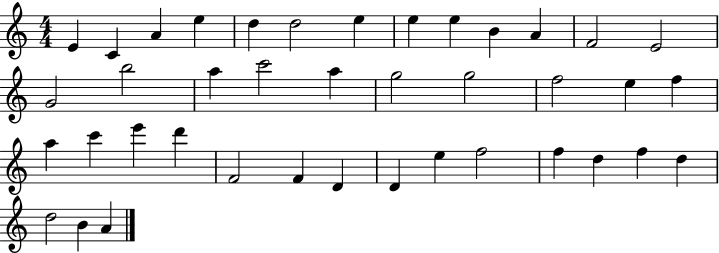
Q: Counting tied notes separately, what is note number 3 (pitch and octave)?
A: A4